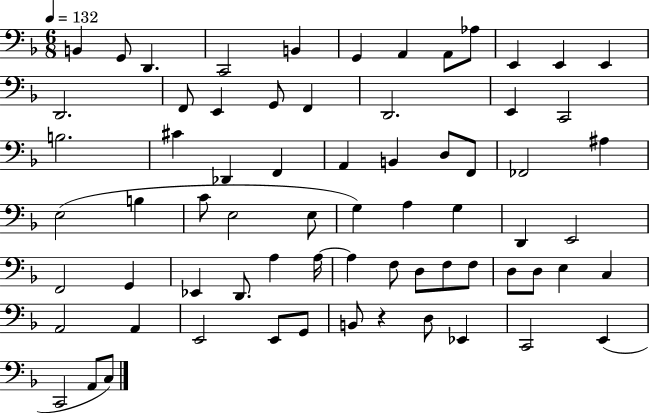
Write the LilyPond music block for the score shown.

{
  \clef bass
  \numericTimeSignature
  \time 6/8
  \key f \major
  \tempo 4 = 132
  b,4 g,8 d,4. | c,2 b,4 | g,4 a,4 a,8 aes8 | e,4 e,4 e,4 | \break d,2. | f,8 e,4 g,8 f,4 | d,2. | e,4 c,2 | \break b2. | cis'4 des,4 f,4 | a,4 b,4 d8 f,8 | fes,2 ais4 | \break e2( b4 | c'8 e2 e8 | g4) a4 g4 | d,4 e,2 | \break f,2 g,4 | ees,4 d,8. a4 a16~ | a4 f8 d8 f8 f8 | d8 d8 e4 c4 | \break a,2 a,4 | e,2 e,8 g,8 | b,8 r4 d8 ees,4 | c,2 e,4( | \break c,2 a,8 c8) | \bar "|."
}